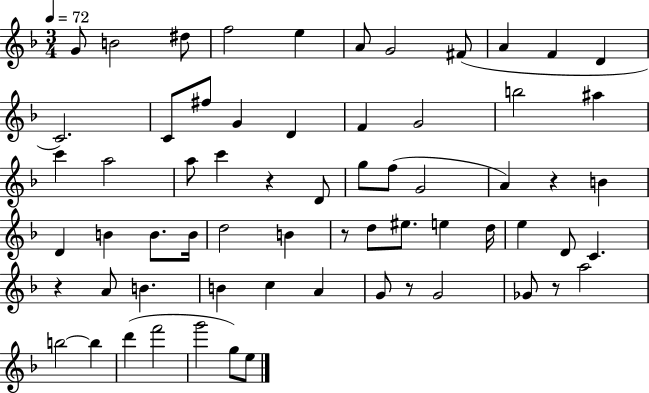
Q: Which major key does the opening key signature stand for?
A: F major